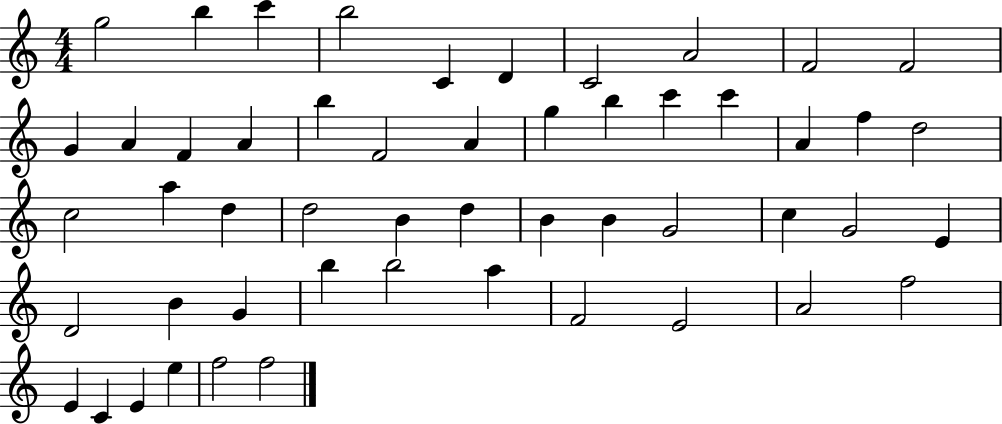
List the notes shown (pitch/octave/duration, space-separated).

G5/h B5/q C6/q B5/h C4/q D4/q C4/h A4/h F4/h F4/h G4/q A4/q F4/q A4/q B5/q F4/h A4/q G5/q B5/q C6/q C6/q A4/q F5/q D5/h C5/h A5/q D5/q D5/h B4/q D5/q B4/q B4/q G4/h C5/q G4/h E4/q D4/h B4/q G4/q B5/q B5/h A5/q F4/h E4/h A4/h F5/h E4/q C4/q E4/q E5/q F5/h F5/h